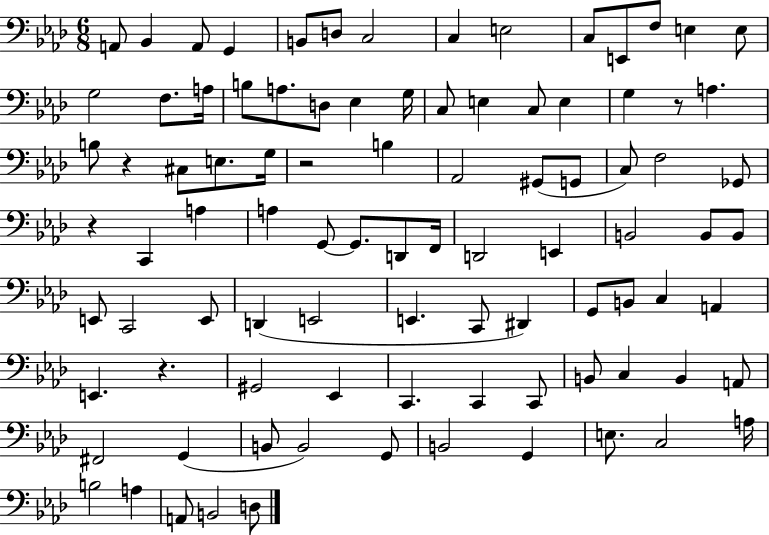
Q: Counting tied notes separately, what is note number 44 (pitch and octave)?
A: G2